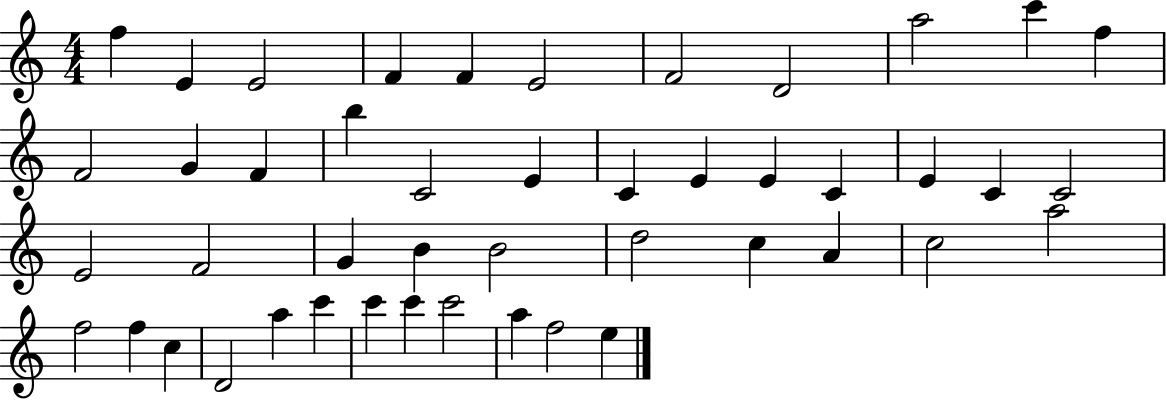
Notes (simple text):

F5/q E4/q E4/h F4/q F4/q E4/h F4/h D4/h A5/h C6/q F5/q F4/h G4/q F4/q B5/q C4/h E4/q C4/q E4/q E4/q C4/q E4/q C4/q C4/h E4/h F4/h G4/q B4/q B4/h D5/h C5/q A4/q C5/h A5/h F5/h F5/q C5/q D4/h A5/q C6/q C6/q C6/q C6/h A5/q F5/h E5/q